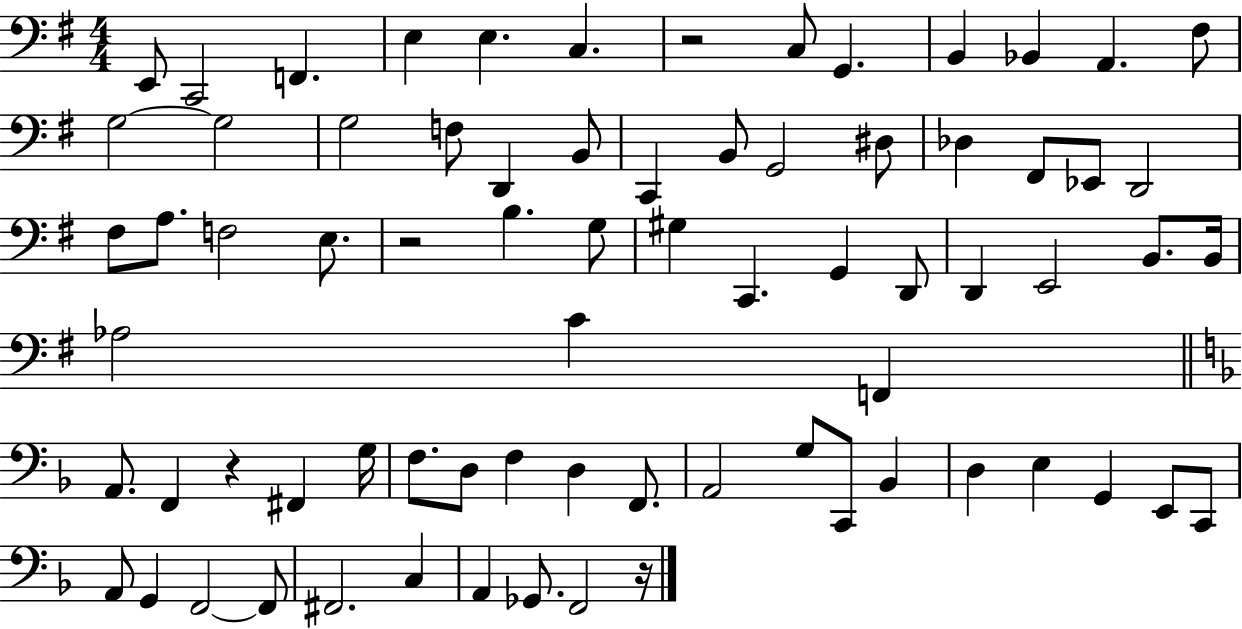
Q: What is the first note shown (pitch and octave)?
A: E2